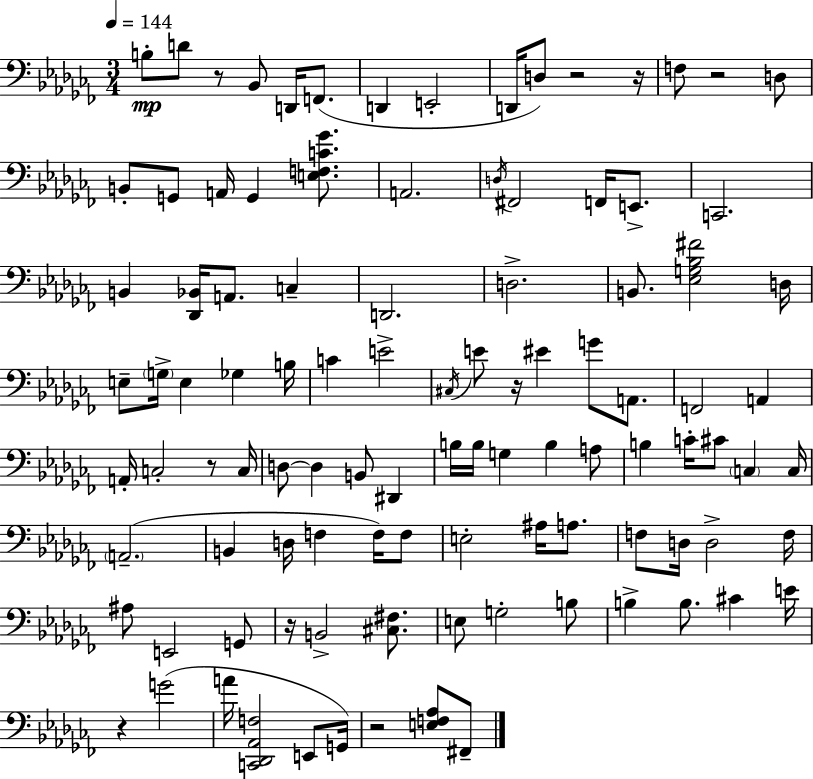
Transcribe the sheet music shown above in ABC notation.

X:1
T:
M:3/4
L:1/8
Q:1/4=144
K:Abm clef=bass
!mp!.=B, =D z _B,, =D,,/2 (=F,,3/2 | =D,,2 .=E,,4 | =D,,/2 =D,) z4 z/2 | =F, z4 =D, |
.=B,, =G,, =A,,/2 =G,,2 [=E,=F,=C_G]3/2 | =A,,6 | {/=D,/2} ^F,,4 =F,,/2 !accent!=E,,3/2 | =C,,6 |
=B,,2 [D,,_B,,]/2 =A,,3/2 !tenuto!=C,2 | =D,,6 | !accent!=D,6 | =B,,3/2 [E,=G,_B,^F]4 =D,/2 |
!tenuto!=E, !accent!=G,/2 =E,2 _G,2 =B,/2 | =C2 !accent!=E4 | {/^C,/2} =E z/2 ^E2 =G =A,,3/2 | =F,,4 =A,,2 |
.=A,,/2 .=C,4 z =C,/2 | =D,- =D,2 =B,, ^D,,2 | =B,/2 =B,/2 =G,2 =B,2 =A, | =B,2 .=C/2 ^C =C,2 =C,/2 |
(!tenuto!=A,,6 | =B,,2 =D,/2 =F,2 =F,/2) =F, | .=E,4 ^A,/2 =A,3/2 | =F, =D,/2 !accent!=D,4 =F,/2 |
^A, =E,,4 =G,, | z/2 !accent!=B,,4 [^C,^F,]3/2 | =E, .=G,4 =B, | !accent!=B,2 =B,3/2 ^C2 =E/2 |
z2 (=G4 | =A/2 [=C,,D,,_A,,=F,]4 =E,, =G,,/2) | z4 [=E,=F,A,] !tenuto!^F,, |]